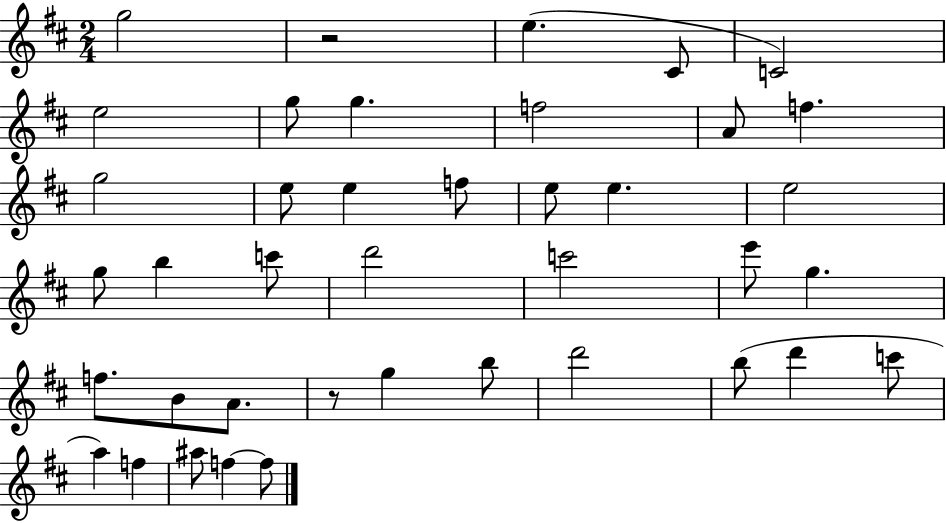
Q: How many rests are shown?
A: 2